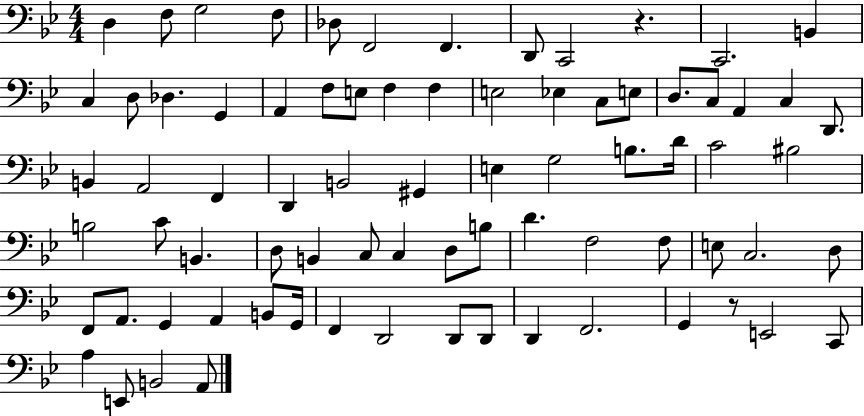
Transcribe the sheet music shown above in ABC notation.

X:1
T:
M:4/4
L:1/8
K:Bb clef=bass
D,2 F, G,4 F, | _D, F,,4 F,,3 | D,, C,,4 z3 | C,,6 =B,,2 |
C,2 D, _D,3 G,,2 | A,,2 F, =E, F,2 F,2 | =E,4 _E,2 C, =E, | D,3/2 C, A,,2 C,2 D,,3/2 |
=B,,2 A,,4 F,,2 | D,,2 =B,,4 ^G,,2 | =E,2 G,4 =B,3/2 D/2 | C4 ^B,4 |
=B,4 C =B,,3 | D, =B,,2 C, C,2 D, =B, | D3 F,4 F, | =E, C,6 D, |
F,, A,,3/2 G,,2 A,,2 =B,, G,,/2 | F,,2 D,,4 D,, D,, | D,,2 F,,6 | G,,2 z =E,,4 C,, |
A,2 =E,, =B,,4 A,, |]